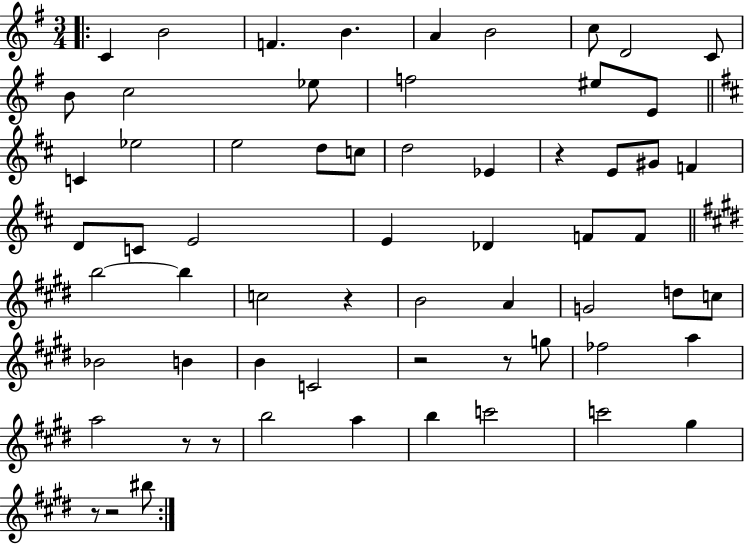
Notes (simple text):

C4/q B4/h F4/q. B4/q. A4/q B4/h C5/e D4/h C4/e B4/e C5/h Eb5/e F5/h E#5/e E4/e C4/q Eb5/h E5/h D5/e C5/e D5/h Eb4/q R/q E4/e G#4/e F4/q D4/e C4/e E4/h E4/q Db4/q F4/e F4/e B5/h B5/q C5/h R/q B4/h A4/q G4/h D5/e C5/e Bb4/h B4/q B4/q C4/h R/h R/e G5/e Fb5/h A5/q A5/h R/e R/e B5/h A5/q B5/q C6/h C6/h G#5/q R/e R/h B#5/e